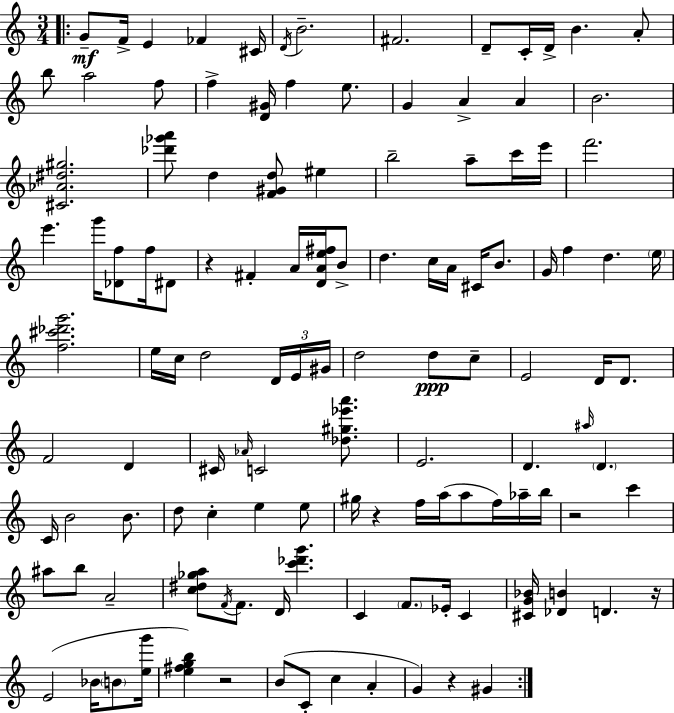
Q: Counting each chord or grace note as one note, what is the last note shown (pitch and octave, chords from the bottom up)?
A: G#4